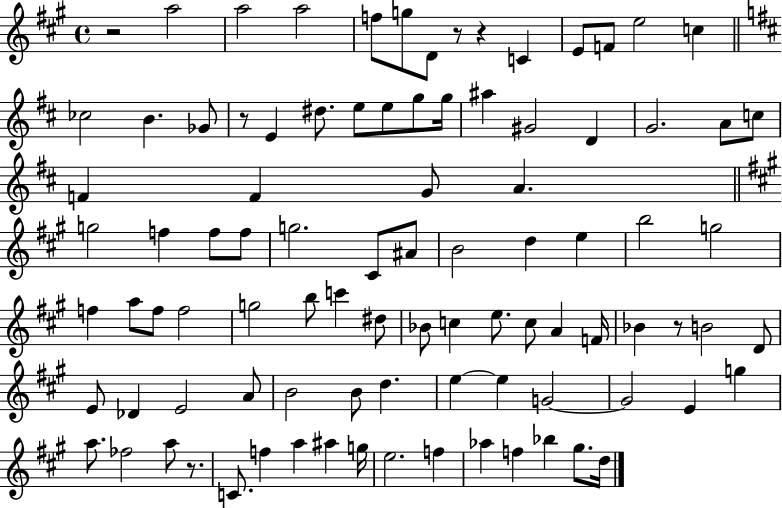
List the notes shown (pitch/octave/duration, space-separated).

R/h A5/h A5/h A5/h F5/e G5/e D4/e R/e R/q C4/q E4/e F4/e E5/h C5/q Cb5/h B4/q. Gb4/e R/e E4/q D#5/e. E5/e E5/e G5/e G5/s A#5/q G#4/h D4/q G4/h. A4/e C5/e F4/q F4/q G4/e A4/q. G5/h F5/q F5/e F5/e G5/h. C#4/e A#4/e B4/h D5/q E5/q B5/h G5/h F5/q A5/e F5/e F5/h G5/h B5/e C6/q D#5/e Bb4/e C5/q E5/e. C5/e A4/q F4/s Bb4/q R/e B4/h D4/e E4/e Db4/q E4/h A4/e B4/h B4/e D5/q. E5/q E5/q G4/h G4/h E4/q G5/q A5/e. Fb5/h A5/e R/e. C4/e. F5/q A5/q A#5/q G5/s E5/h. F5/q Ab5/q F5/q Bb5/q G#5/e. D5/s